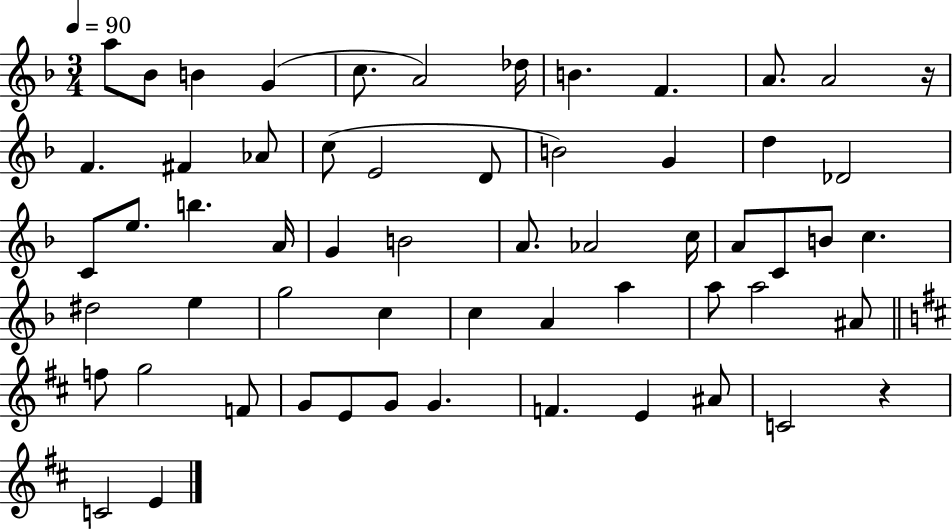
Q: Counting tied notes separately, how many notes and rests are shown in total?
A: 59